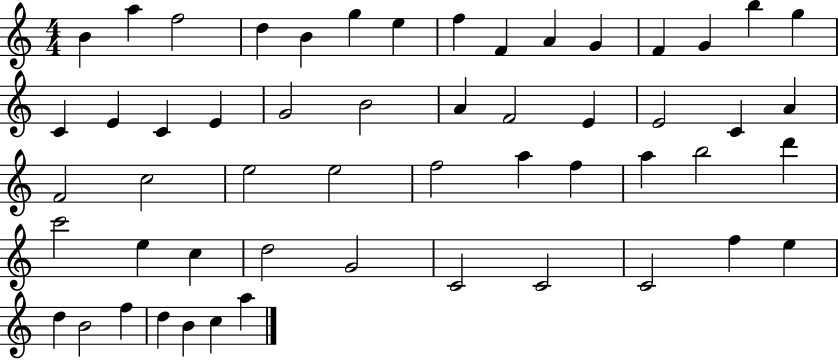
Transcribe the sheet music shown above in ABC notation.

X:1
T:
M:4/4
L:1/8
K:C
B2 a2 f4 | d2 B2 g2 e2 | f2 F2 A2 G2 | F2 G2 b2 g2 |
C2 E2 C2 E2 | G4 B4 | A2 F4 E2 | E4 C2 A2 |
F4 c4 | e4 e4 | f4 a2 f2 | a2 b4 d'2 |
c'4 e2 c2 | d4 G4 | C4 C4 | C4 f2 e2 |
d2 B4 f2 | d2 B2 c2 a2 |]